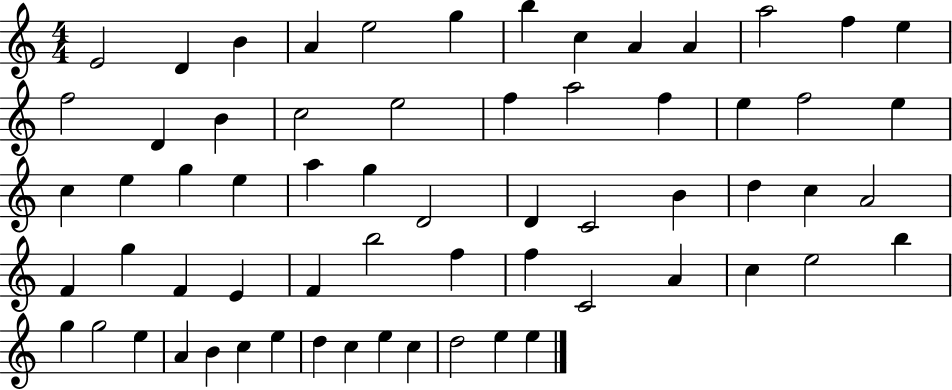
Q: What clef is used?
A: treble